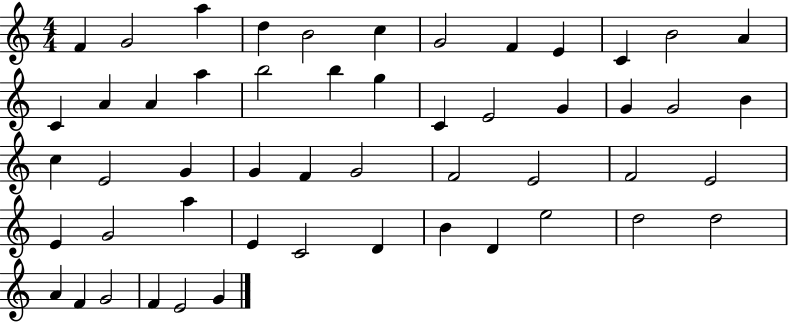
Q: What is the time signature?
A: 4/4